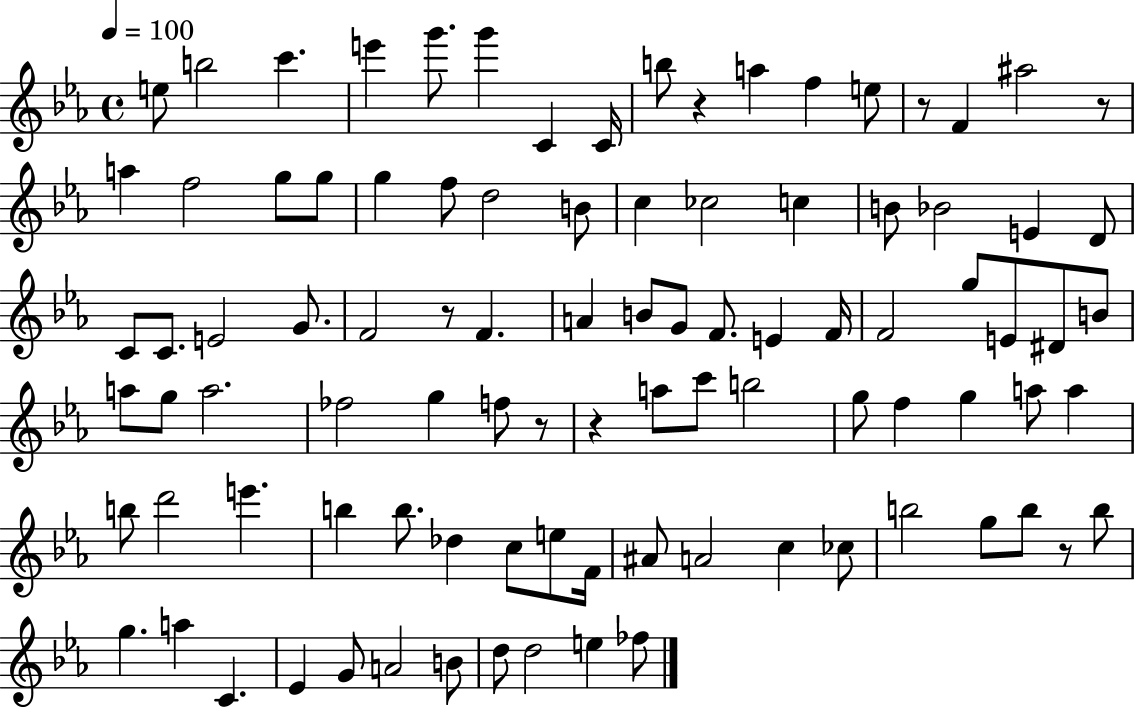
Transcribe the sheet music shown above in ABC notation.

X:1
T:
M:C
L:1/8
Q:1/4=100
K:Eb
=e =b4 c'3 | =e'2 g'3/2 g'2 C2 C/2 | =b z2 =a2 f2 =e | z F2 ^a4 z |
=a2 f4 g g | g2 f d4 =B | c2 _c4 =c2 | =B _B4 =E2 D |
C C3/2 =E4 G3/2 | F4 z F3 | =A2 =B G F3/2 =E2 F/2 | F4 g =E ^D =B |
=a g =a6 | _f4 g2 =f z | z2 =a c' =b4 | g f2 g2 =a =a2 |
=b d'4 =e'3 | =b2 =b3/2 _d2 c =e F/2 | ^A =A4 c2 _c | =b4 g =b z =b |
g3 =a2 C3 | E2 G =A4 =B | d d4 =e2 _f |]